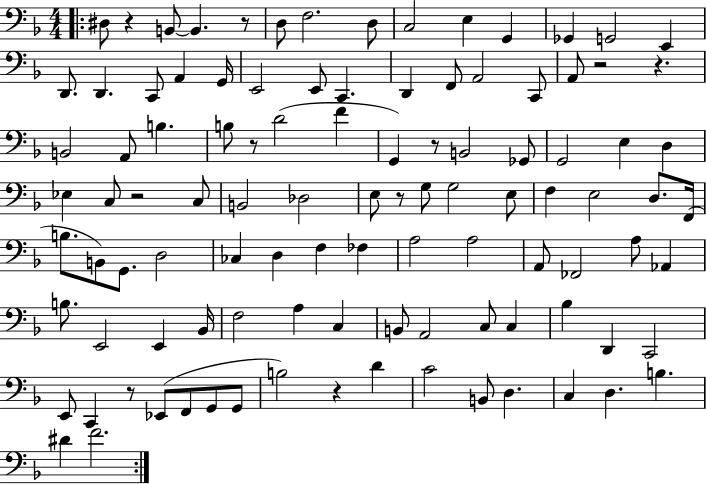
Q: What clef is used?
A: bass